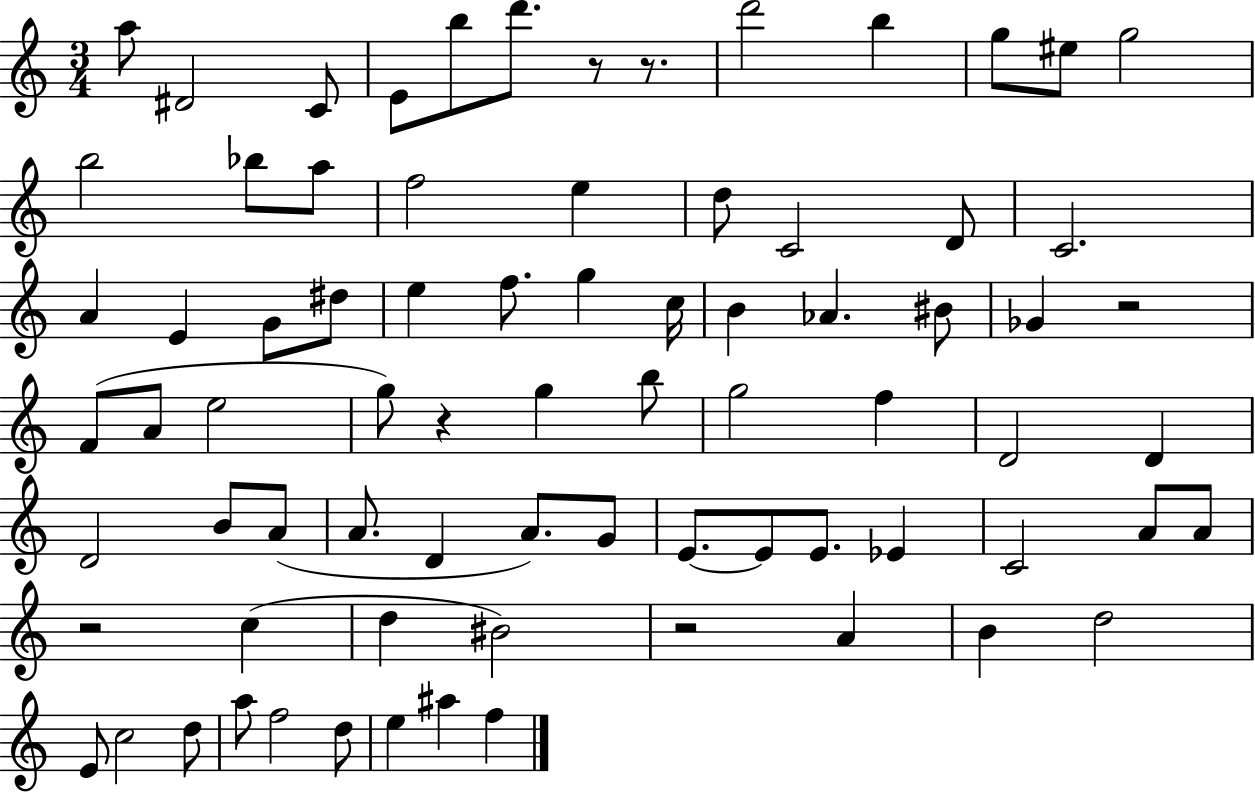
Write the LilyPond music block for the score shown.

{
  \clef treble
  \numericTimeSignature
  \time 3/4
  \key c \major
  a''8 dis'2 c'8 | e'8 b''8 d'''8. r8 r8. | d'''2 b''4 | g''8 eis''8 g''2 | \break b''2 bes''8 a''8 | f''2 e''4 | d''8 c'2 d'8 | c'2. | \break a'4 e'4 g'8 dis''8 | e''4 f''8. g''4 c''16 | b'4 aes'4. bis'8 | ges'4 r2 | \break f'8( a'8 e''2 | g''8) r4 g''4 b''8 | g''2 f''4 | d'2 d'4 | \break d'2 b'8 a'8( | a'8. d'4 a'8.) g'8 | e'8.~ e'8 e'8. ees'4 | c'2 a'8 a'8 | \break r2 c''4( | d''4 bis'2) | r2 a'4 | b'4 d''2 | \break e'8 c''2 d''8 | a''8 f''2 d''8 | e''4 ais''4 f''4 | \bar "|."
}